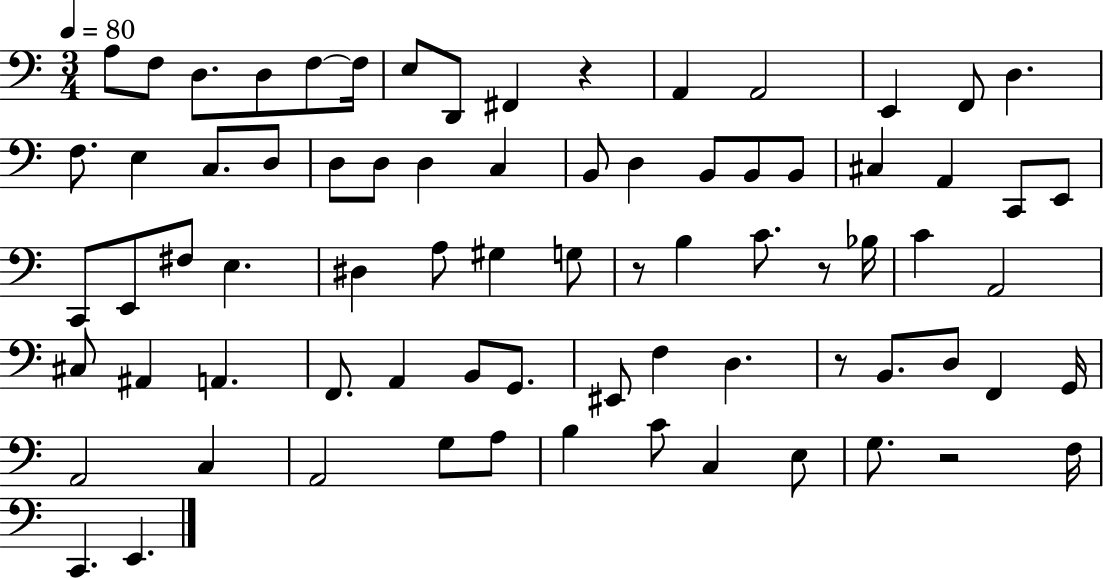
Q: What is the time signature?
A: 3/4